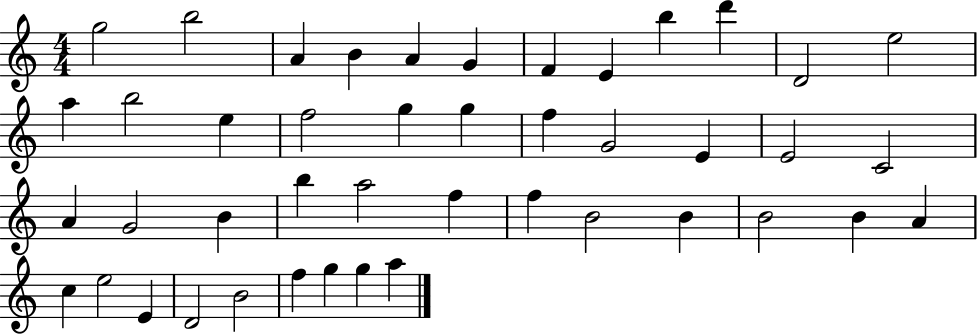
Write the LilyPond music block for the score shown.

{
  \clef treble
  \numericTimeSignature
  \time 4/4
  \key c \major
  g''2 b''2 | a'4 b'4 a'4 g'4 | f'4 e'4 b''4 d'''4 | d'2 e''2 | \break a''4 b''2 e''4 | f''2 g''4 g''4 | f''4 g'2 e'4 | e'2 c'2 | \break a'4 g'2 b'4 | b''4 a''2 f''4 | f''4 b'2 b'4 | b'2 b'4 a'4 | \break c''4 e''2 e'4 | d'2 b'2 | f''4 g''4 g''4 a''4 | \bar "|."
}